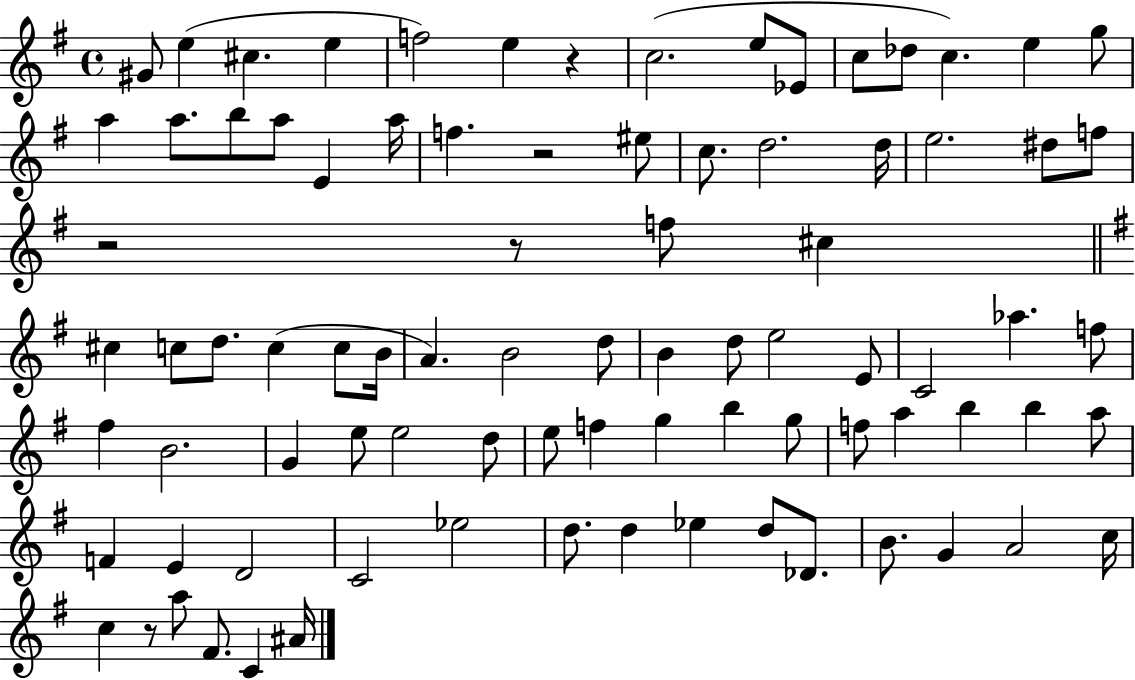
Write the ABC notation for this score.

X:1
T:
M:C
L:1/8
K:G
^G (e2 ^c3 e2 | =f4) e2 z2 | (c6 e _E | c _d c3) e2 g |
a2 a3/2 b a E2 a/2 | =f3 z4 ^e | c3/2 d6 d/2 | e6 ^d =f |
z4 z =f ^c2 ||
K:G
^c2 =c d3/2 (=c2 =c B/2 | A3) B4 d | B2 d e4 E | C4 _a3 =f |
f2 B6 | G2 e e4 d | e =f2 g2 b2 g | =f a2 b2 b2 a |
=F2 E2 D4 | C4 _e4 | d3/2 d2 _e2 d _D3/2 | B3/2 G2 A4 c/2 |
c2 z a F3/2 C2 ^A/2 |]